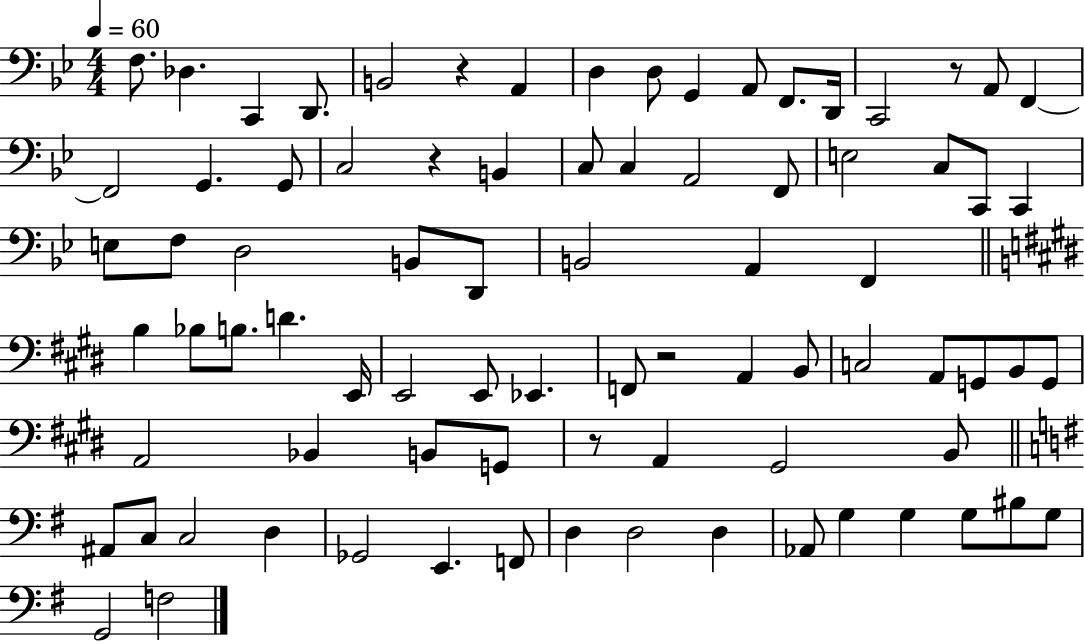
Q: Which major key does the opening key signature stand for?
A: Bb major